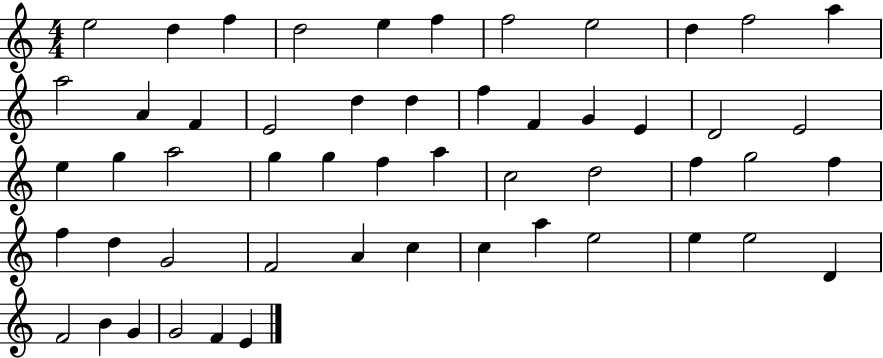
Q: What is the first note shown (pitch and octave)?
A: E5